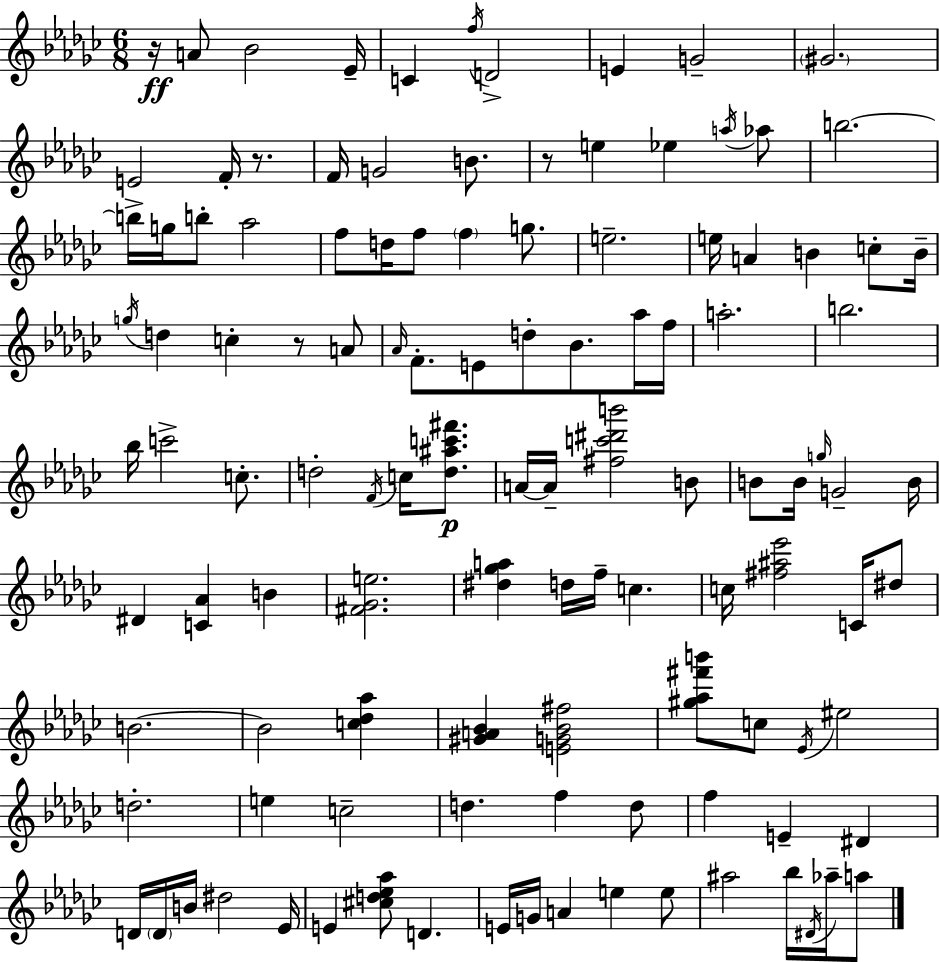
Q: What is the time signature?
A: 6/8